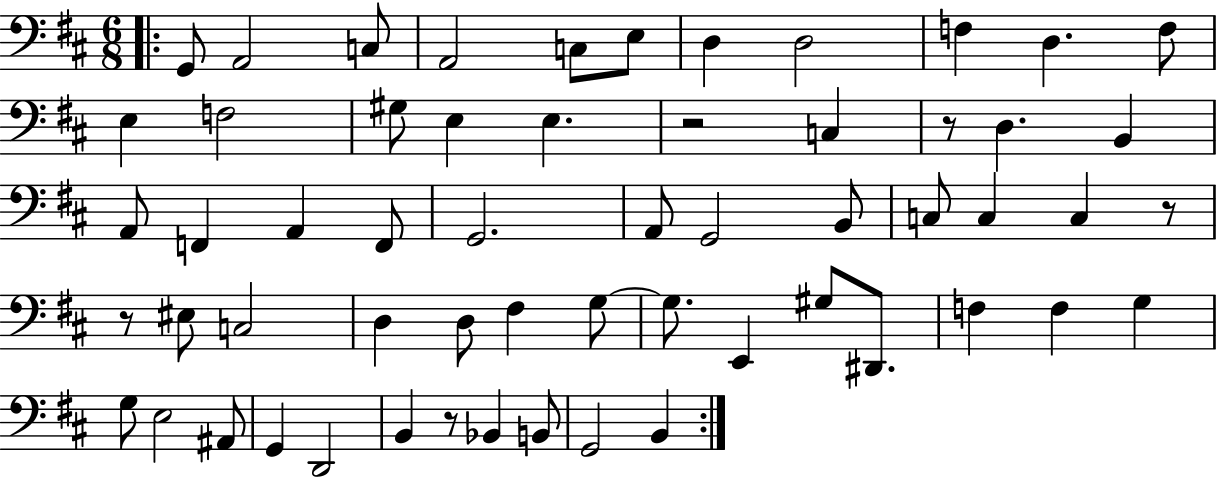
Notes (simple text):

G2/e A2/h C3/e A2/h C3/e E3/e D3/q D3/h F3/q D3/q. F3/e E3/q F3/h G#3/e E3/q E3/q. R/h C3/q R/e D3/q. B2/q A2/e F2/q A2/q F2/e G2/h. A2/e G2/h B2/e C3/e C3/q C3/q R/e R/e E#3/e C3/h D3/q D3/e F#3/q G3/e G3/e. E2/q G#3/e D#2/e. F3/q F3/q G3/q G3/e E3/h A#2/e G2/q D2/h B2/q R/e Bb2/q B2/e G2/h B2/q